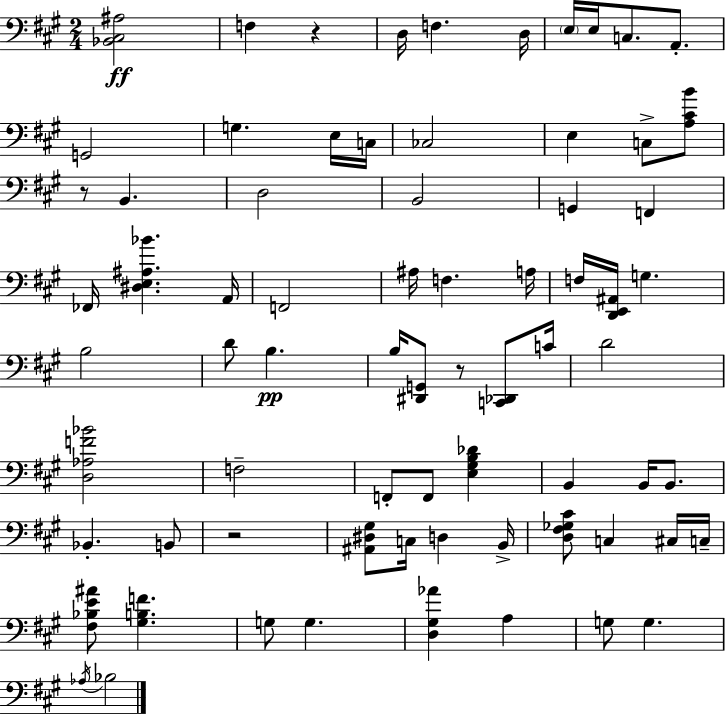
{
  \clef bass
  \numericTimeSignature
  \time 2/4
  \key a \major
  <bes, cis ais>2\ff | f4 r4 | d16 f4. d16 | \parenthesize e16 e16 c8. a,8.-. | \break g,2 | g4. e16 c16 | ces2 | e4 c8-> <a cis' b'>8 | \break r8 b,4. | d2 | b,2 | g,4 f,4 | \break fes,16 <dis e ais bes'>4. a,16 | f,2 | ais16 f4. a16 | f16 <d, e, ais,>16 g4. | \break b2 | d'8 b4.\pp | b16 <dis, g,>8 r8 <c, des,>8 c'16 | d'2 | \break <d aes f' bes'>2 | f2-- | f,8-. f,8 <e gis b des'>4 | b,4 b,16 b,8. | \break bes,4.-. b,8 | r2 | <ais, dis gis>8 c16 d4 b,16-> | <d fis ges cis'>8 c4 cis16 c16-- | \break <fis bes e' ais'>8 <gis b f'>4. | g8 g4. | <d gis aes'>4 a4 | g8 g4. | \break \acciaccatura { aes16 } bes2 | \bar "|."
}